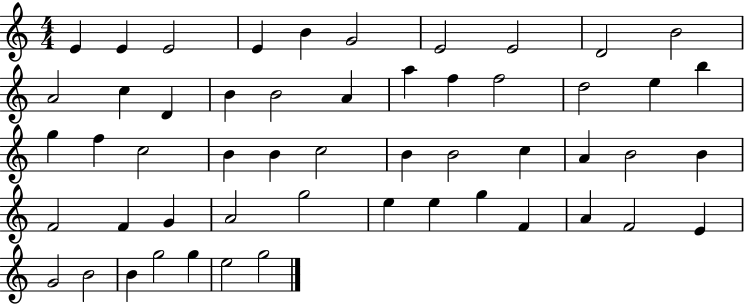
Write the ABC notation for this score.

X:1
T:
M:4/4
L:1/8
K:C
E2 E2 E4 | E2 B2 G4 | E4 E4 | D4 B4 |
A4 c2 D2 | B2 B4 A2 | a2 f2 f4 | d4 e2 b2 |
g2 f2 c4 | B2 B2 c4 | B2 B4 c2 | A2 B4 B2 |
F4 F2 G2 | A4 g4 | e2 e2 g2 F2 | A2 F4 E2 |
G4 B4 | B2 g4 g2 | e4 g4 |]